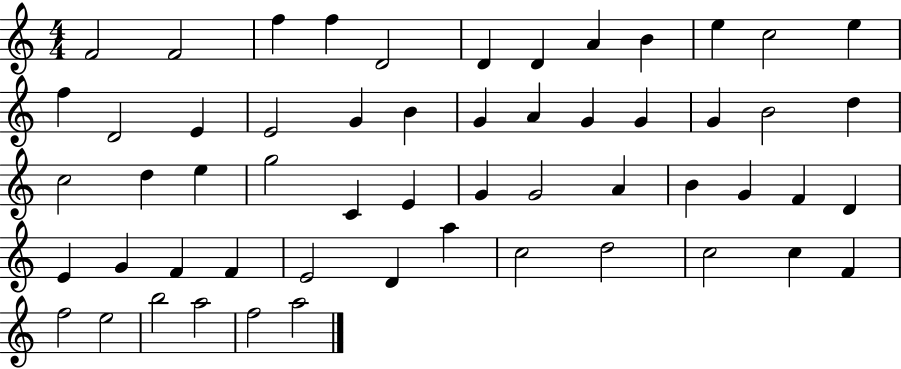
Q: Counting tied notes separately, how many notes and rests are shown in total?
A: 56